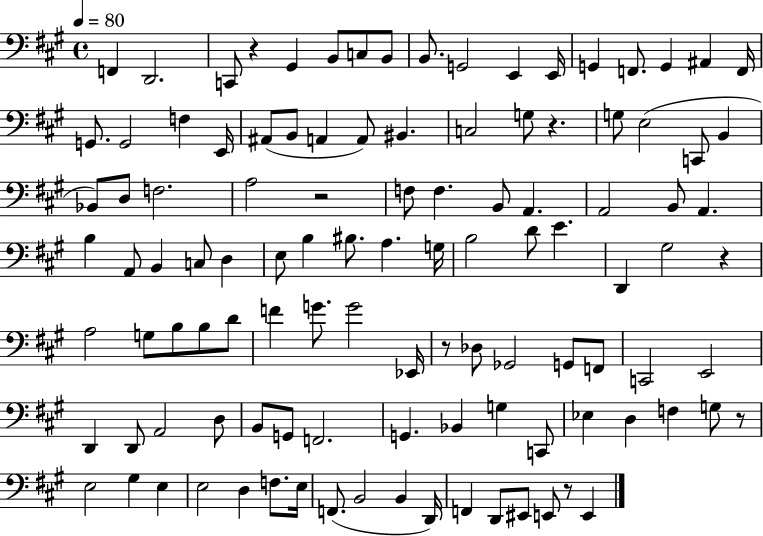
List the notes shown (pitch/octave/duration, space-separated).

F2/q D2/h. C2/e R/q G#2/q B2/e C3/e B2/e B2/e. G2/h E2/q E2/s G2/q F2/e. G2/q A#2/q F2/s G2/e. G2/h F3/q E2/s A#2/e B2/e A2/q A2/e B#2/q. C3/h G3/e R/q. G3/e E3/h C2/e B2/q Bb2/e D3/e F3/h. A3/h R/h F3/e F3/q. B2/e A2/q. A2/h B2/e A2/q. B3/q A2/e B2/q C3/e D3/q E3/e B3/q B#3/e. A3/q. G3/s B3/h D4/e E4/q. D2/q G#3/h R/q A3/h G3/e B3/e B3/e D4/e F4/q G4/e. G4/h Eb2/s R/e Db3/e Gb2/h G2/e F2/e C2/h E2/h D2/q D2/e A2/h D3/e B2/e G2/e F2/h. G2/q. Bb2/q G3/q C2/e Eb3/q D3/q F3/q G3/e R/e E3/h G#3/q E3/q E3/h D3/q F3/e. E3/s F2/e. B2/h B2/q D2/s F2/q D2/e E#2/e E2/e R/e E2/q